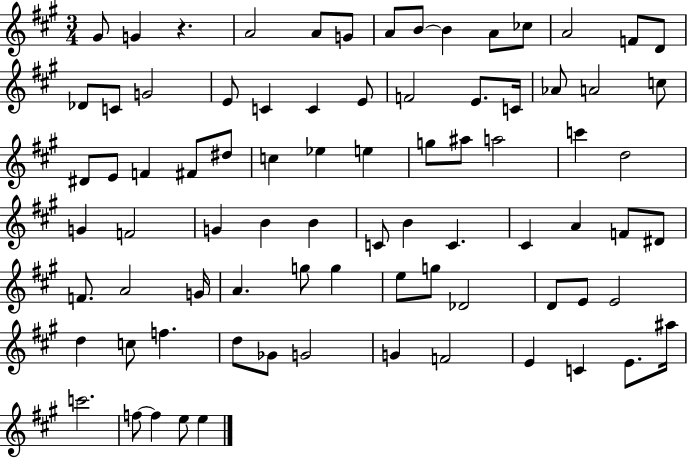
X:1
T:
M:3/4
L:1/8
K:A
G =G2 z3 | A4 A =G | A B- B2 A _c | A4 =F D |
_D =C =G4 | E =C2 =C2 E | =F4 E3/2 =C/2 | _A =A4 =c |
^D E =F2 ^F ^d | =c2 _e2 =e2 | =g ^a =a4 | =c'2 d4 |
=G2 =F4 | =G2 B2 B2 | =C B2 =C3 | C2 A2 =F ^D |
=F3/2 A4 =G/2 | A3 =g =g2 | e =g _D4 | D E E4 |
d2 =c =f3 | d _G =G4 | =G2 =F4 | E2 =C2 E3/2 ^a/2 |
=c'6 | =f- =f2 e e2 |]